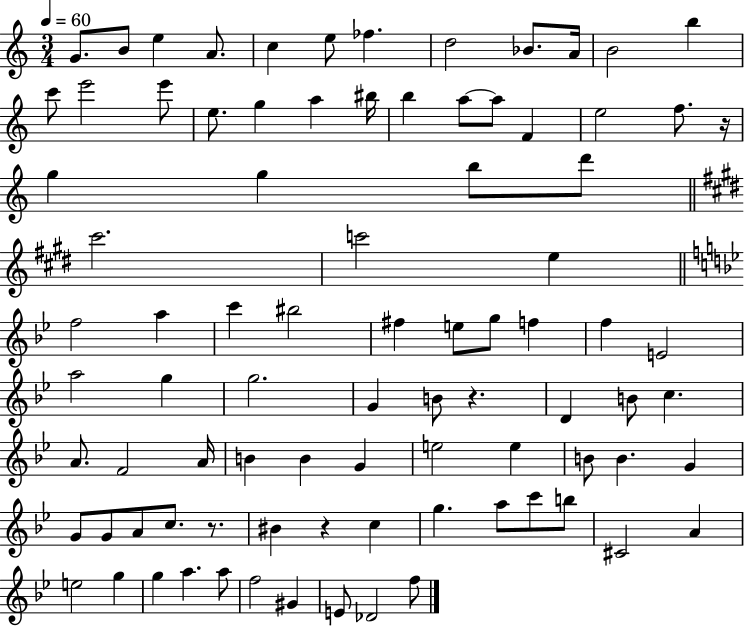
{
  \clef treble
  \numericTimeSignature
  \time 3/4
  \key c \major
  \tempo 4 = 60
  g'8. b'8 e''4 a'8. | c''4 e''8 fes''4. | d''2 bes'8. a'16 | b'2 b''4 | \break c'''8 e'''2 e'''8 | e''8. g''4 a''4 bis''16 | b''4 a''8~ a''8 f'4 | e''2 f''8. r16 | \break g''4 g''4 b''8 d'''8 | \bar "||" \break \key e \major cis'''2. | c'''2 e''4 | \bar "||" \break \key g \minor f''2 a''4 | c'''4 bis''2 | fis''4 e''8 g''8 f''4 | f''4 e'2 | \break a''2 g''4 | g''2. | g'4 b'8 r4. | d'4 b'8 c''4. | \break a'8. f'2 a'16 | b'4 b'4 g'4 | e''2 e''4 | b'8 b'4. g'4 | \break g'8 g'8 a'8 c''8. r8. | bis'4 r4 c''4 | g''4. a''8 c'''8 b''8 | cis'2 a'4 | \break e''2 g''4 | g''4 a''4. a''8 | f''2 gis'4 | e'8 des'2 f''8 | \break \bar "|."
}